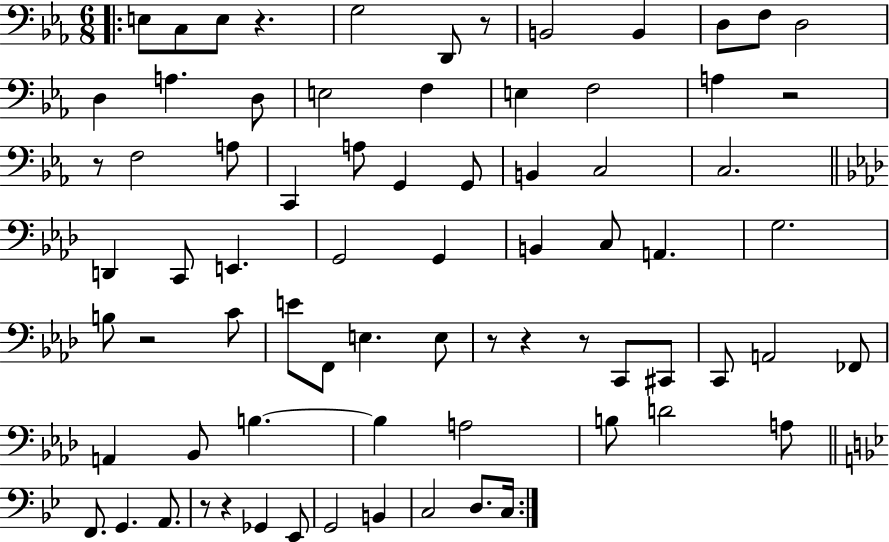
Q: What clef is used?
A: bass